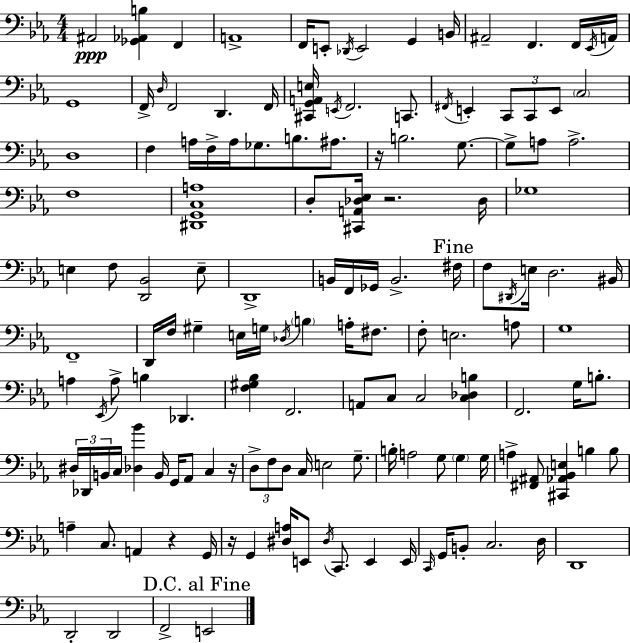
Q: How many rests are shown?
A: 5